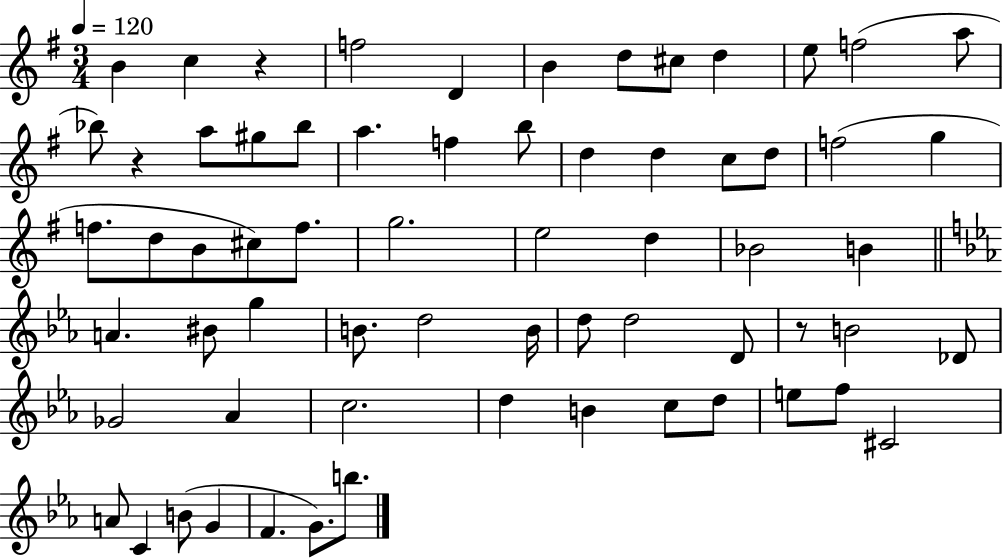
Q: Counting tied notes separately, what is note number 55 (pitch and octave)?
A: C#4